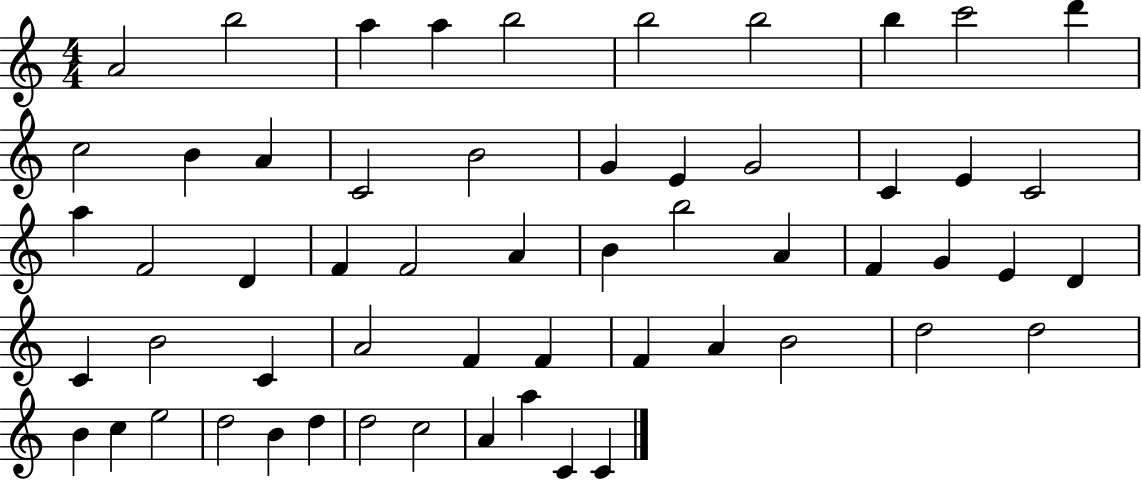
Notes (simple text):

A4/h B5/h A5/q A5/q B5/h B5/h B5/h B5/q C6/h D6/q C5/h B4/q A4/q C4/h B4/h G4/q E4/q G4/h C4/q E4/q C4/h A5/q F4/h D4/q F4/q F4/h A4/q B4/q B5/h A4/q F4/q G4/q E4/q D4/q C4/q B4/h C4/q A4/h F4/q F4/q F4/q A4/q B4/h D5/h D5/h B4/q C5/q E5/h D5/h B4/q D5/q D5/h C5/h A4/q A5/q C4/q C4/q